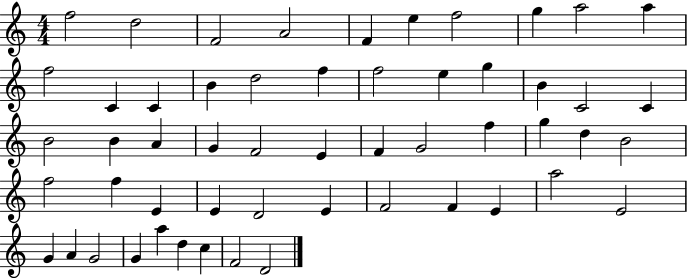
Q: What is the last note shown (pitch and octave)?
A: D4